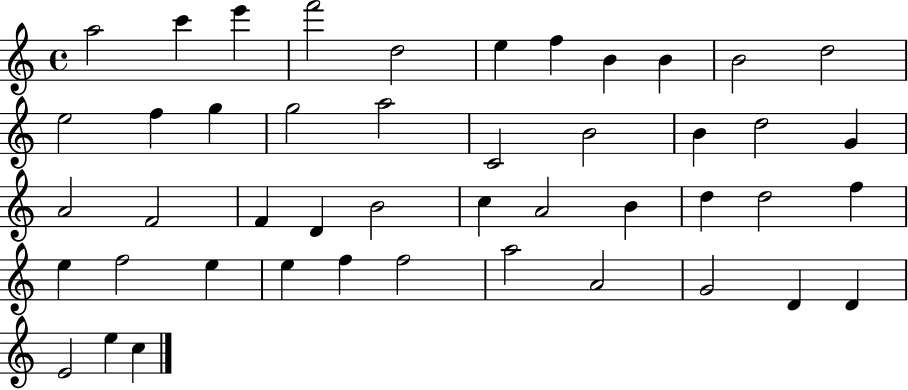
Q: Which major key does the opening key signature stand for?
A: C major